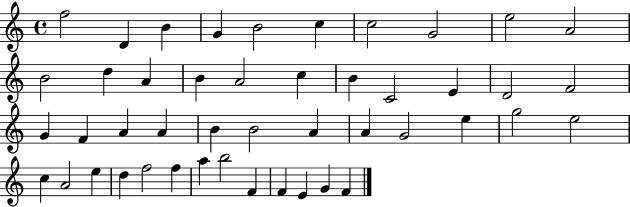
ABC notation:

X:1
T:
M:C
L:1/8
K:C
f4 D2 B2 | G2 B4 c2 | c4 G4 | e4 A4 |
B4 d2 A2 | B2 A4 c2 | B2 C4 E2 | D4 F4 |
G2 F2 A2 A2 | B2 B4 A2 | A2 G4 e2 | g4 e4 |
c2 A4 e2 | d2 f4 f2 | a2 b4 F2 | F2 E2 G2 F2 |]